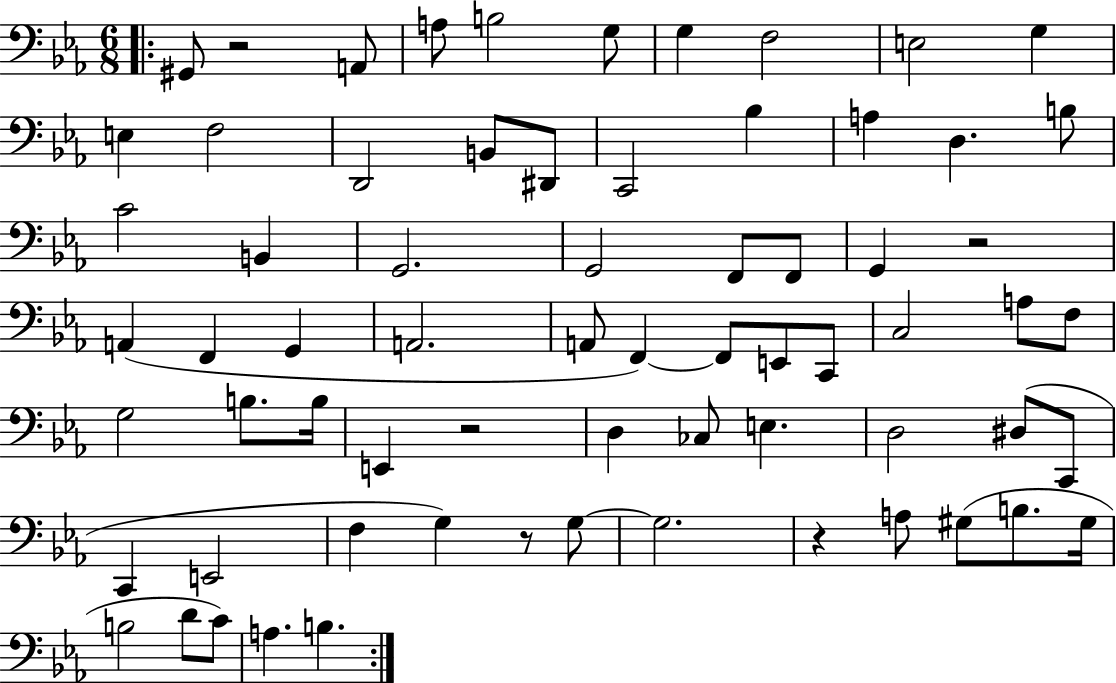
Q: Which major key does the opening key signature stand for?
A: Eb major